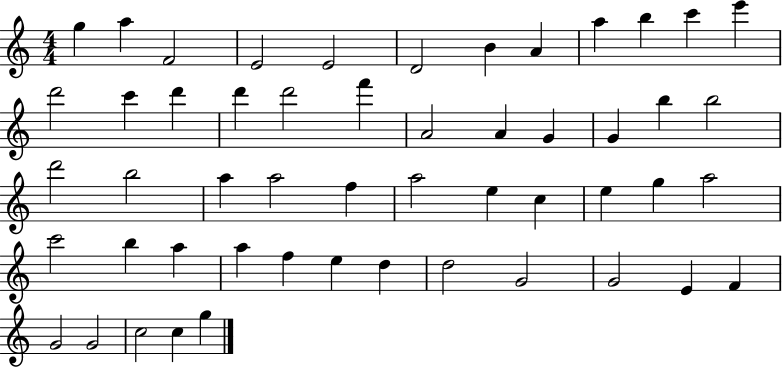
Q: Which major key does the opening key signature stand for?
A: C major